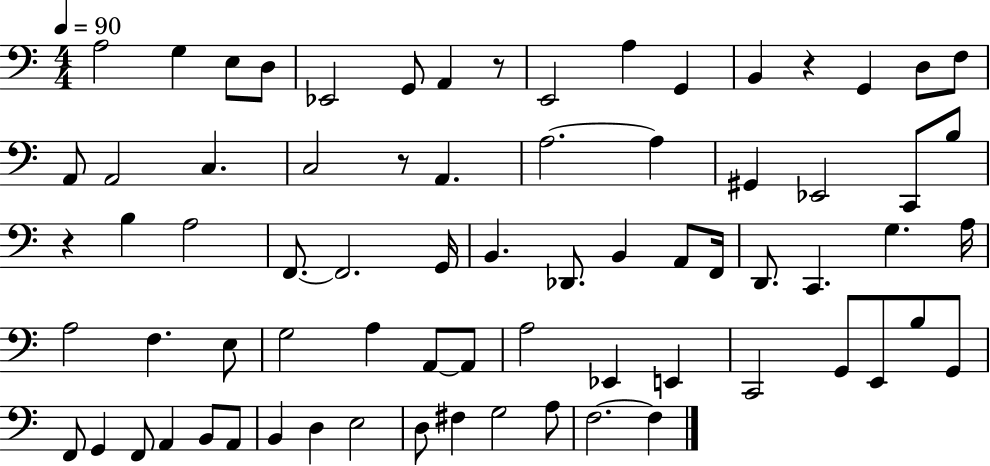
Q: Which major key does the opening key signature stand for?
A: C major